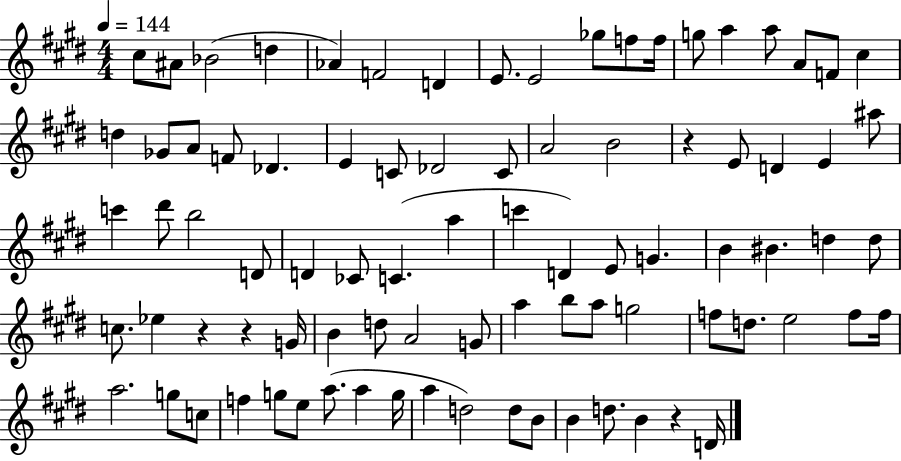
C#5/e A#4/e Bb4/h D5/q Ab4/q F4/h D4/q E4/e. E4/h Gb5/e F5/e F5/s G5/e A5/q A5/e A4/e F4/e C#5/q D5/q Gb4/e A4/e F4/e Db4/q. E4/q C4/e Db4/h C4/e A4/h B4/h R/q E4/e D4/q E4/q A#5/e C6/q D#6/e B5/h D4/e D4/q Cb4/e C4/q. A5/q C6/q D4/q E4/e G4/q. B4/q B#4/q. D5/q D5/e C5/e. Eb5/q R/q R/q G4/s B4/q D5/e A4/h G4/e A5/q B5/e A5/e G5/h F5/e D5/e. E5/h F5/e F5/s A5/h. G5/e C5/e F5/q G5/e E5/e A5/e. A5/q G5/s A5/q D5/h D5/e B4/e B4/q D5/e. B4/q R/q D4/s